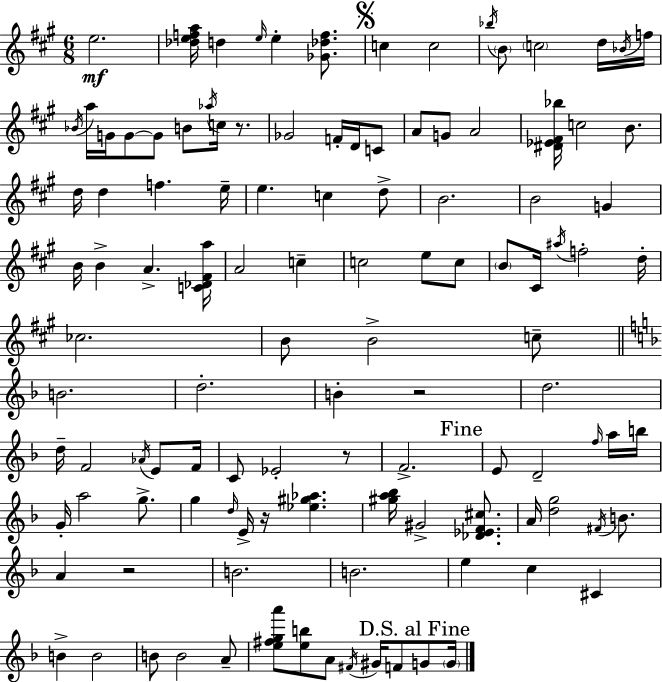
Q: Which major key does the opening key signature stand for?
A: A major